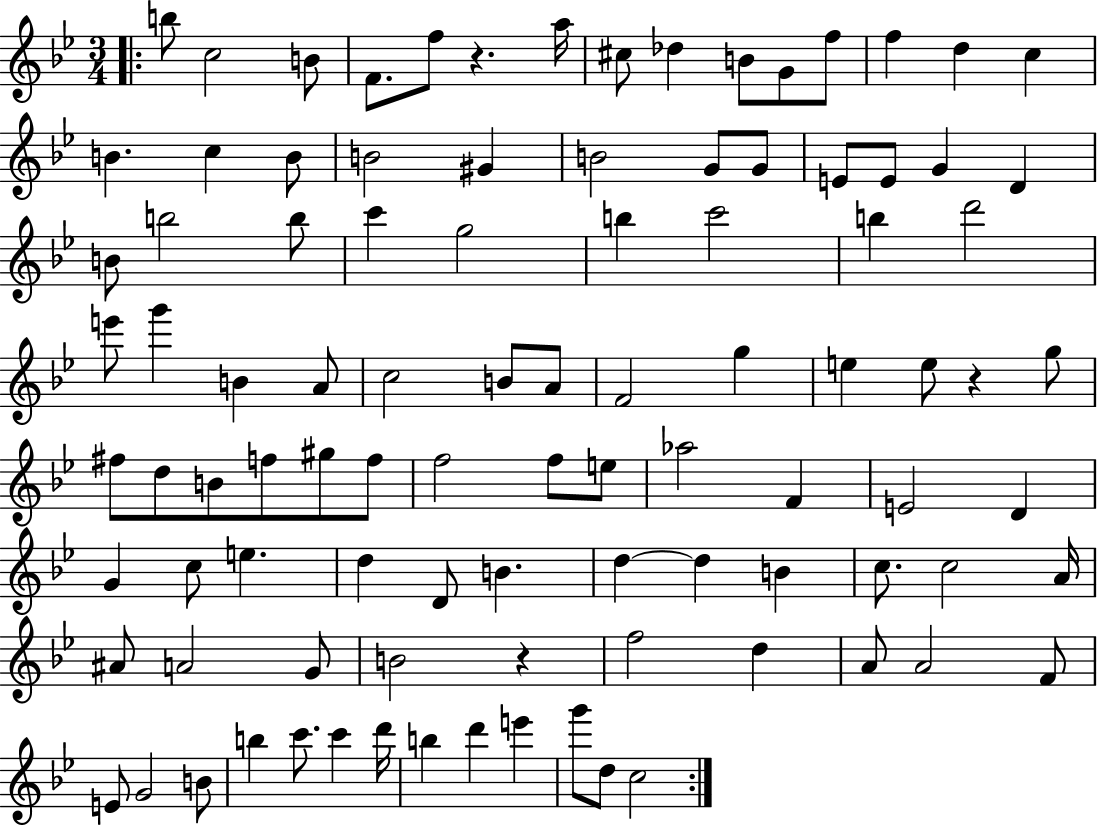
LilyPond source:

{
  \clef treble
  \numericTimeSignature
  \time 3/4
  \key bes \major
  \repeat volta 2 { \bar ".|:" b''8 c''2 b'8 | f'8. f''8 r4. a''16 | cis''8 des''4 b'8 g'8 f''8 | f''4 d''4 c''4 | \break b'4. c''4 b'8 | b'2 gis'4 | b'2 g'8 g'8 | e'8 e'8 g'4 d'4 | \break b'8 b''2 b''8 | c'''4 g''2 | b''4 c'''2 | b''4 d'''2 | \break e'''8 g'''4 b'4 a'8 | c''2 b'8 a'8 | f'2 g''4 | e''4 e''8 r4 g''8 | \break fis''8 d''8 b'8 f''8 gis''8 f''8 | f''2 f''8 e''8 | aes''2 f'4 | e'2 d'4 | \break g'4 c''8 e''4. | d''4 d'8 b'4. | d''4~ d''4 b'4 | c''8. c''2 a'16 | \break ais'8 a'2 g'8 | b'2 r4 | f''2 d''4 | a'8 a'2 f'8 | \break e'8 g'2 b'8 | b''4 c'''8. c'''4 d'''16 | b''4 d'''4 e'''4 | g'''8 d''8 c''2 | \break }
}